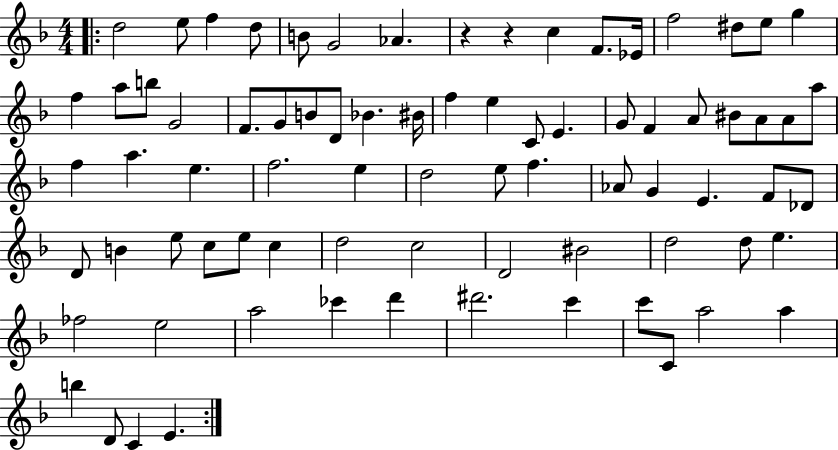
D5/h E5/e F5/q D5/e B4/e G4/h Ab4/q. R/q R/q C5/q F4/e. Eb4/s F5/h D#5/e E5/e G5/q F5/q A5/e B5/e G4/h F4/e. G4/e B4/e D4/e Bb4/q. B#4/s F5/q E5/q C4/e E4/q. G4/e F4/q A4/e B#4/e A4/e A4/e A5/e F5/q A5/q. E5/q. F5/h. E5/q D5/h E5/e F5/q. Ab4/e G4/q E4/q. F4/e Db4/e D4/e B4/q E5/e C5/e E5/e C5/q D5/h C5/h D4/h B#4/h D5/h D5/e E5/q. Fb5/h E5/h A5/h Cb6/q D6/q D#6/h. C6/q C6/e C4/e A5/h A5/q B5/q D4/e C4/q E4/q.